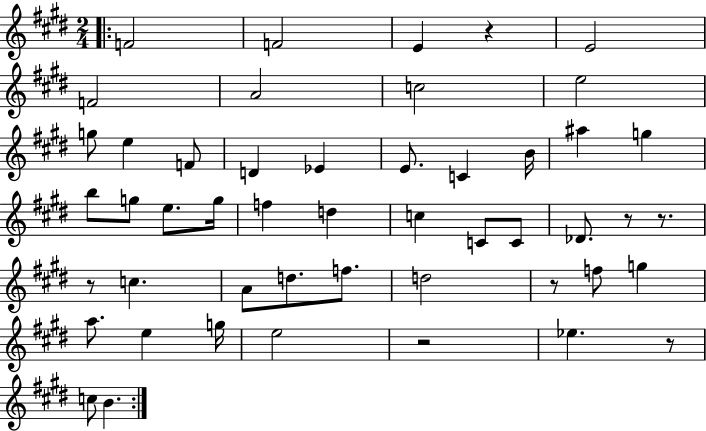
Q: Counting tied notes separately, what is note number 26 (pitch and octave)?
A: C4